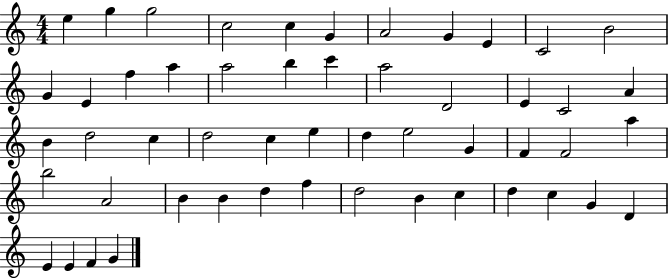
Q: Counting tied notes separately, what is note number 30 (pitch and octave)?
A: D5